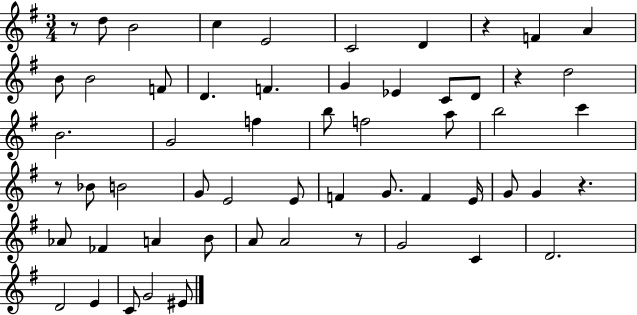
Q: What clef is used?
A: treble